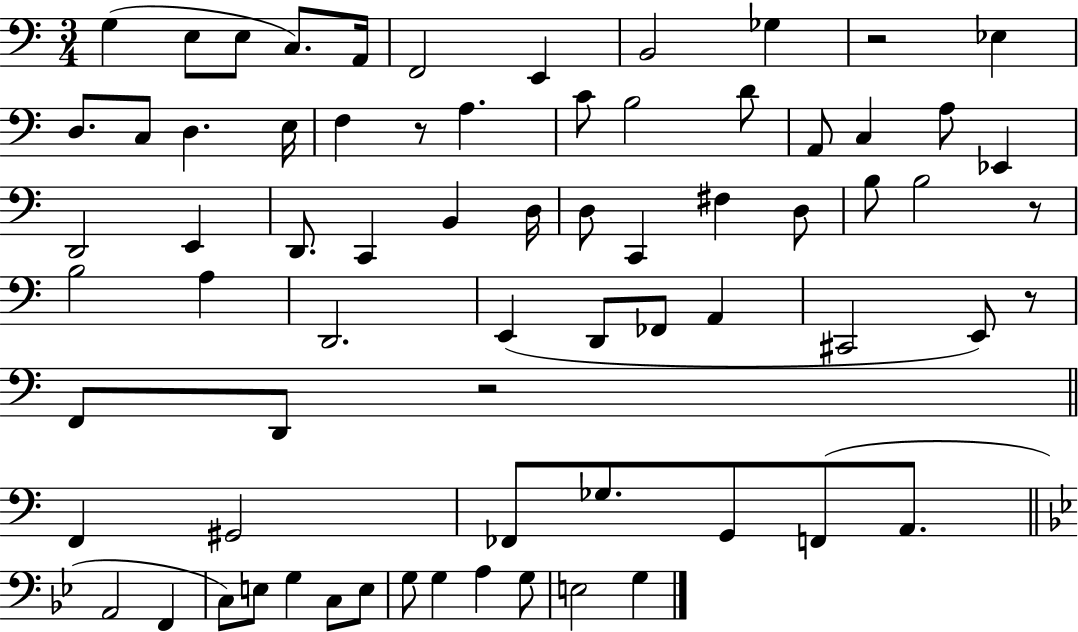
G3/q E3/e E3/e C3/e. A2/s F2/h E2/q B2/h Gb3/q R/h Eb3/q D3/e. C3/e D3/q. E3/s F3/q R/e A3/q. C4/e B3/h D4/e A2/e C3/q A3/e Eb2/q D2/h E2/q D2/e. C2/q B2/q D3/s D3/e C2/q F#3/q D3/e B3/e B3/h R/e B3/h A3/q D2/h. E2/q D2/e Fb2/e A2/q C#2/h E2/e R/e F2/e D2/e R/h F2/q G#2/h Fb2/e Gb3/e. G2/e F2/e A2/e. A2/h F2/q C3/e E3/e G3/q C3/e E3/e G3/e G3/q A3/q G3/e E3/h G3/q